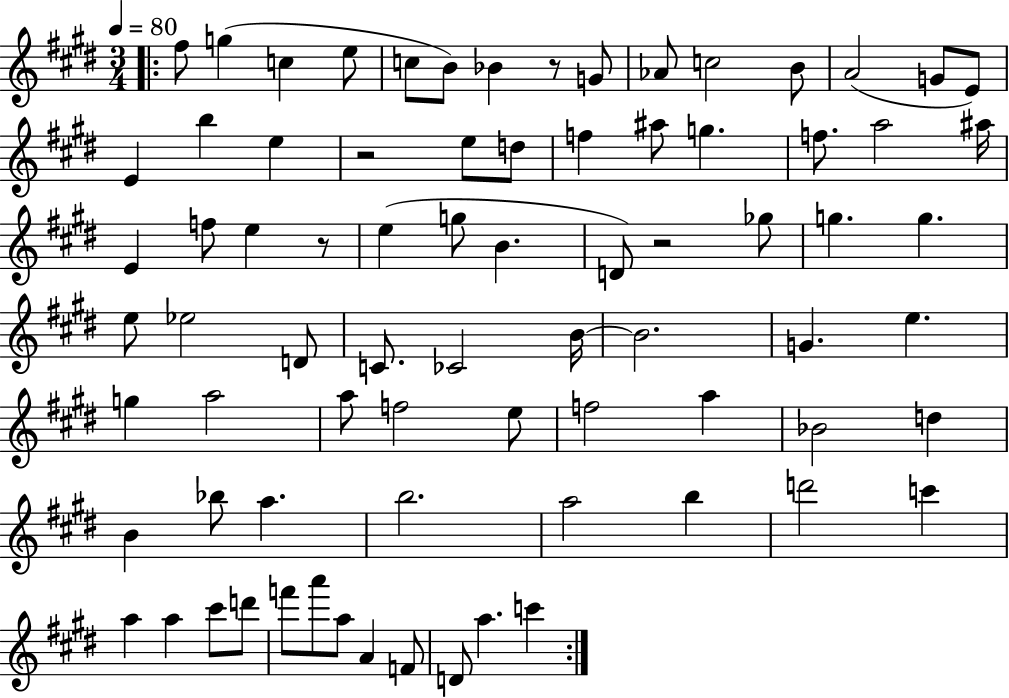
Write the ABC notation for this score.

X:1
T:
M:3/4
L:1/8
Q:1/4=80
K:E
|: f (=g2 =c2 e | =c B) _B2 z =G | _A =c4 B | (A4 =G E) |
E2 b2 e2 | z4 e =d | =f2 ^a =g3 | =f3/2 a4 ^a/2 |
E2 =f e2 z | (e2 =g B3 | =D) z4 _g | =g3 =g3 |
e _e4 =D | =C3/2 _C4 B/2- | B6 | =G3 e3 |
=g2 a4 | a =f4 e | =f4 a2 | _B4 =d2 |
B2 _b a3 | b6 | a4 b2 | =d'4 =c'2 |
a2 a2 c' =d' | =f' a' a A2 =F | =D a3 =c'2 :|